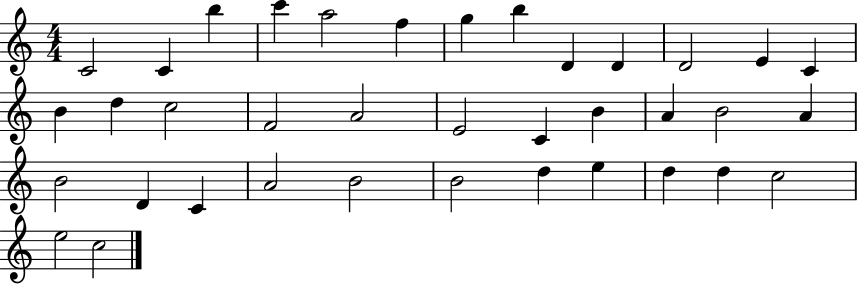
X:1
T:
M:4/4
L:1/8
K:C
C4 C2 b2 | c'2 a4 f2 | g2 b2 D2 D2 | D4 E2 C2 |
B2 d2 c4 | F4 A4 | E4 C2 B2 | A2 B4 A2 |
B4 D2 C2 | A4 B4 | B4 d2 e2 | d2 d2 c4 |
e4 c4 |]